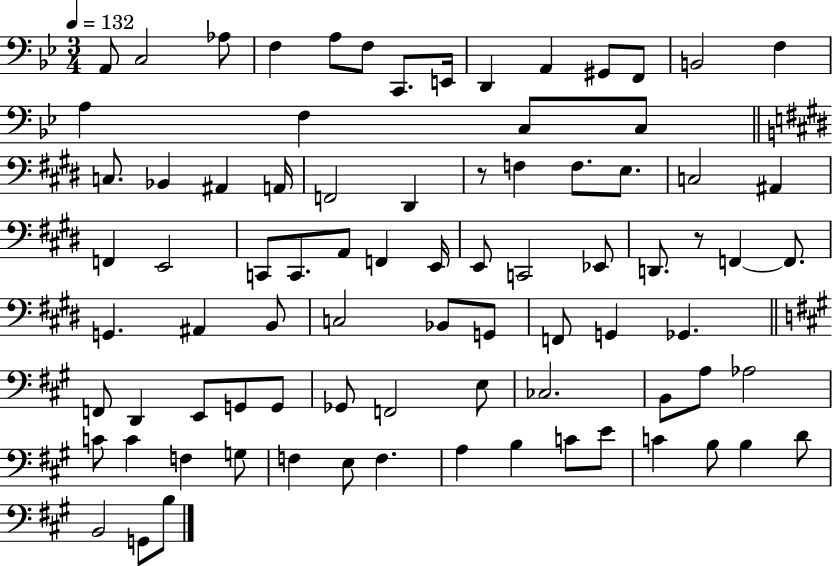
X:1
T:
M:3/4
L:1/8
Q:1/4=132
K:Bb clef=bass
A,, C,4 _A, | F,2 A, F, C,,3/2 =E,,/2 | D,,2 A,,2 ^G,, F,, | =B,,4 F,2 |
A,2 F,2 C, C, ||
K:E clef=bass
=C,3/2 _B,,2 ^A,,2 =A,,/2 | =F,,4 D,,2 | z =F,2 =F,3/2 E,3/2 | =C,4 ^A,,2 |
=F,,2 E,,4 | =C,, =C,,3/2 A,, =F,,2 E,,/2 | E,, =C,,4 _E,, | =D,,3/2 z =F,,2- =F,,3/2 |
=G,,3 ^A,,2 B,, | =C,4 _B,, =G,, | =F,, =G,,2 _G,,3 ||
K:A clef=bass
=F,, D,,2 E,, =G,, =G,, | _G,, =F,,4 E, | _C,6 | B,, A, _A,4 |
=C =C2 =F,2 =G, | =F,2 E, =F,3 | A,2 B,2 =C E | =C2 B, B,2 D |
B,,4 =G,, B, |]